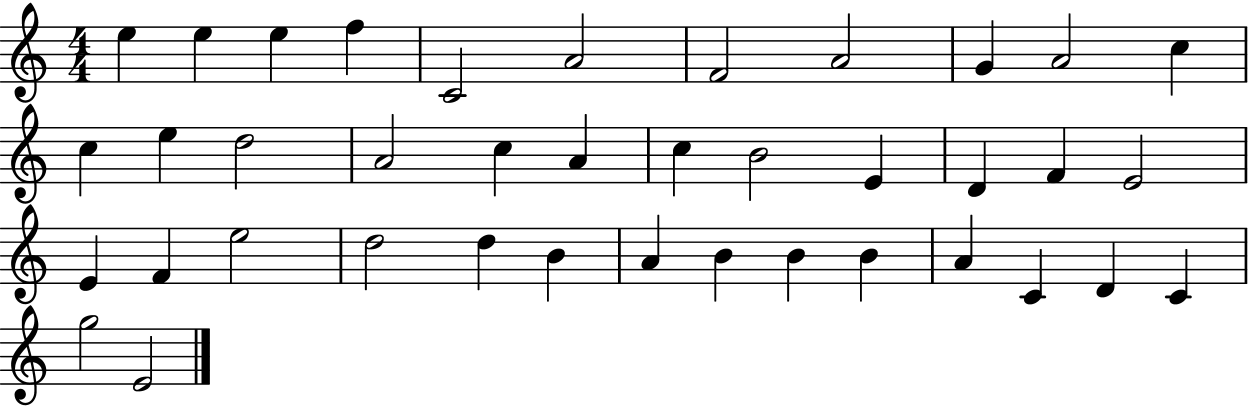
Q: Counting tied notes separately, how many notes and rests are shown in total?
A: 39